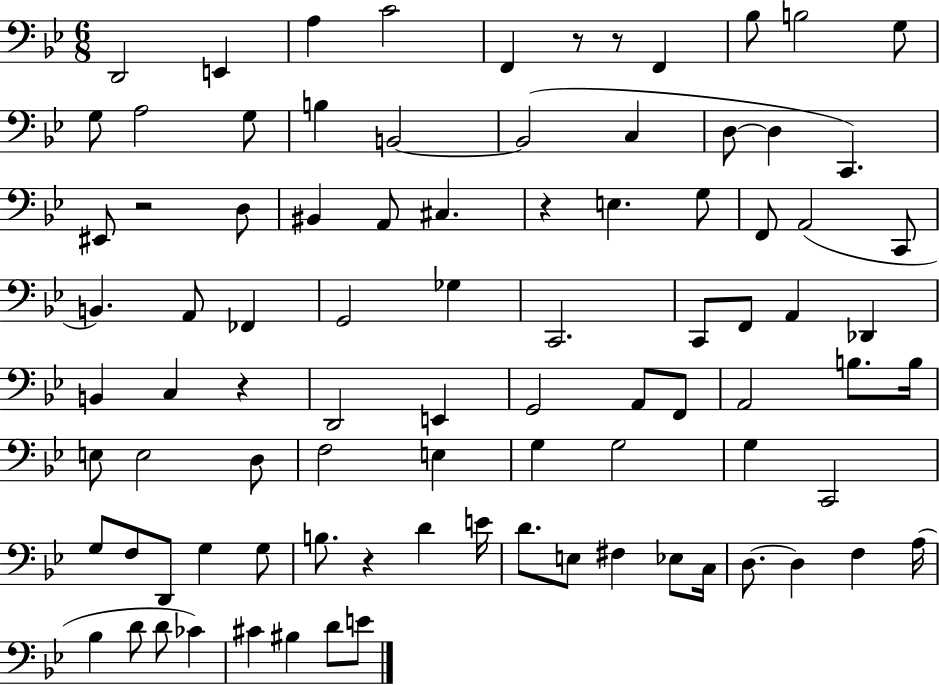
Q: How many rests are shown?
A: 6